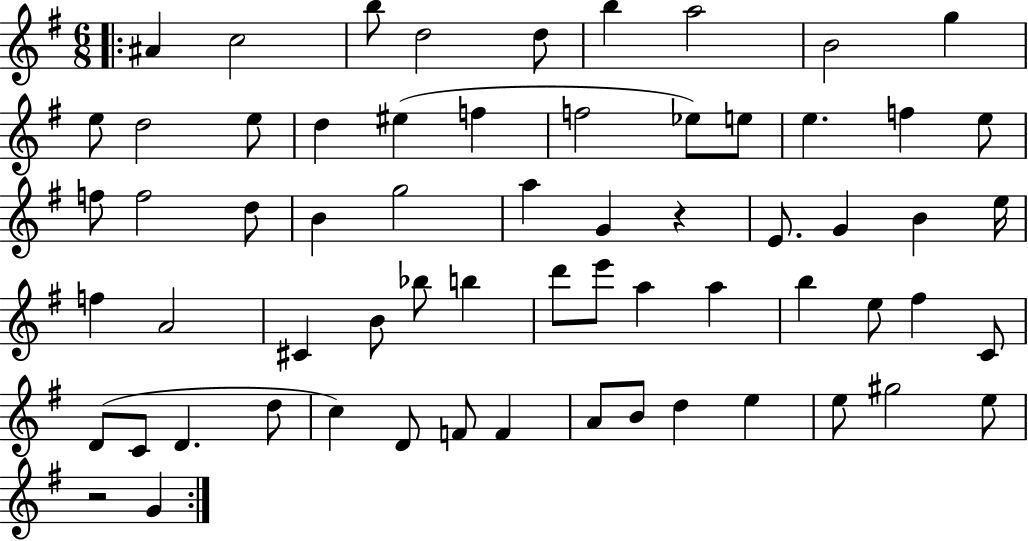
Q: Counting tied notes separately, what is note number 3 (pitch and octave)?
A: B5